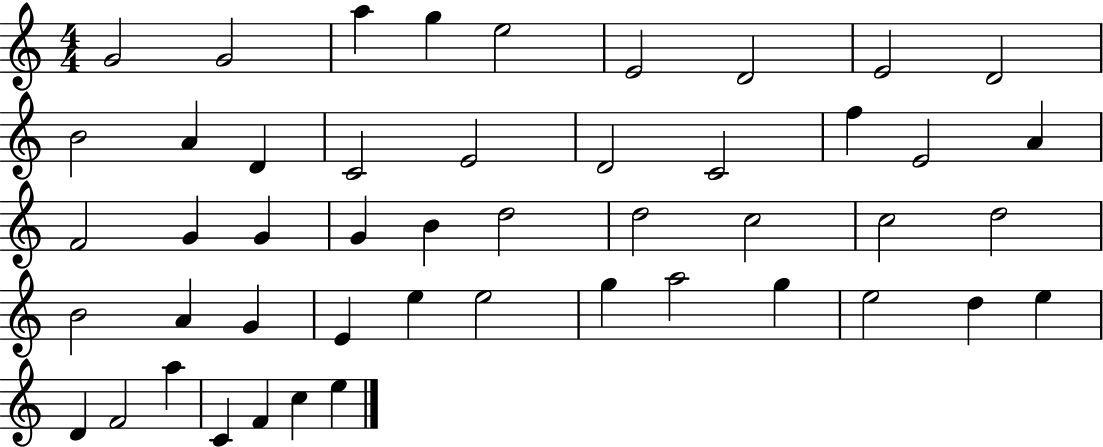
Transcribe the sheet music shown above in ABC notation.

X:1
T:
M:4/4
L:1/8
K:C
G4 G4 | a2 g2 e4 | E4 D4 | E4 D4 |
B4 A2 D2 | C4 E4 | D4 C4 | f2 E4 A2 |
F4 G2 G2 | G2 B2 d4 | d4 c4 | c4 d4 |
B4 A2 G2 | E2 e2 e4 | g2 a4 g2 | e4 d2 e2 |
D2 F4 a2 | C2 F2 c2 e2 |]